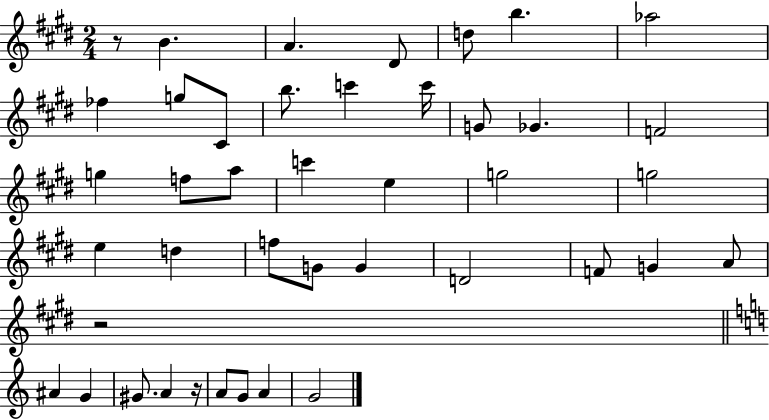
{
  \clef treble
  \numericTimeSignature
  \time 2/4
  \key e \major
  r8 b'4. | a'4. dis'8 | d''8 b''4. | aes''2 | \break fes''4 g''8 cis'8 | b''8. c'''4 c'''16 | g'8 ges'4. | f'2 | \break g''4 f''8 a''8 | c'''4 e''4 | g''2 | g''2 | \break e''4 d''4 | f''8 g'8 g'4 | d'2 | f'8 g'4 a'8 | \break r2 | \bar "||" \break \key a \minor ais'4 g'4 | gis'8. a'4 r16 | a'8 g'8 a'4 | g'2 | \break \bar "|."
}